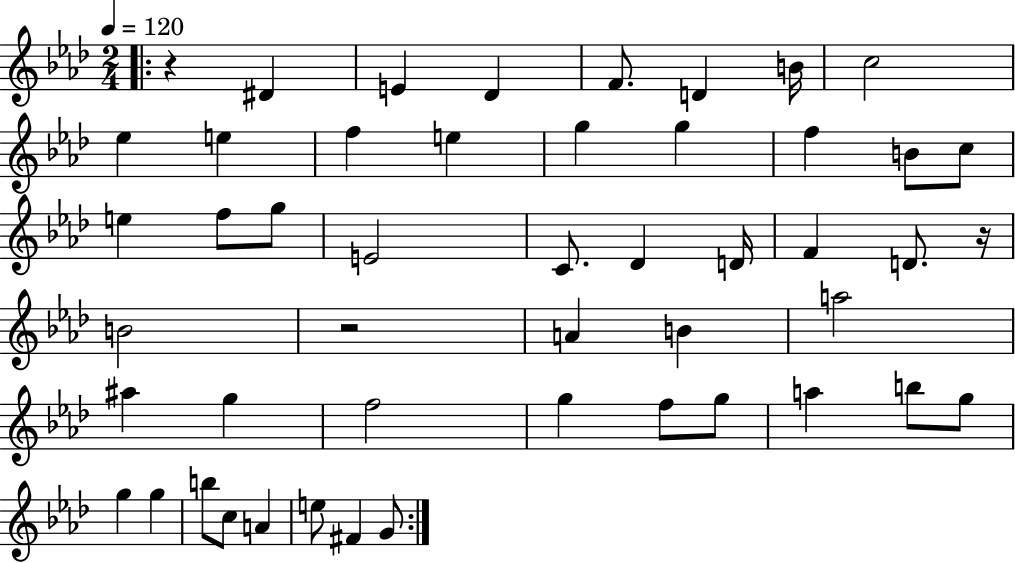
X:1
T:
M:2/4
L:1/8
Q:1/4=120
K:Ab
|: z2 ^D2 | =E2 D2 | F3/2 =D2 =B/2 | c4 |
e2 =e2 | f2 =e2 | g2 g2 | f2 =B c |
=e2 f g | =E4 | C3/2 D2 =D/2 | F2 =D3/2 z/2 |
=B4 | z4 | =A2 =B2 | =a4 |
^a2 g2 | f4 | g2 f g | =a2 =b g |
g2 g2 | =b c =A2 | =e ^F2 G :|